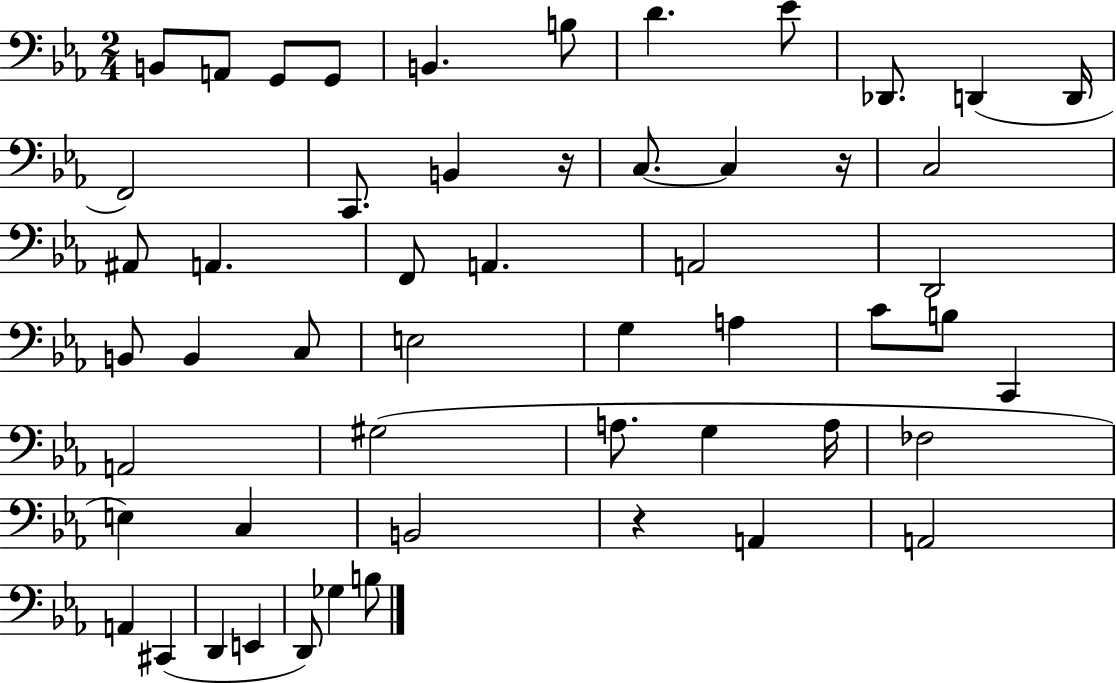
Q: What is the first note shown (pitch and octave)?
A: B2